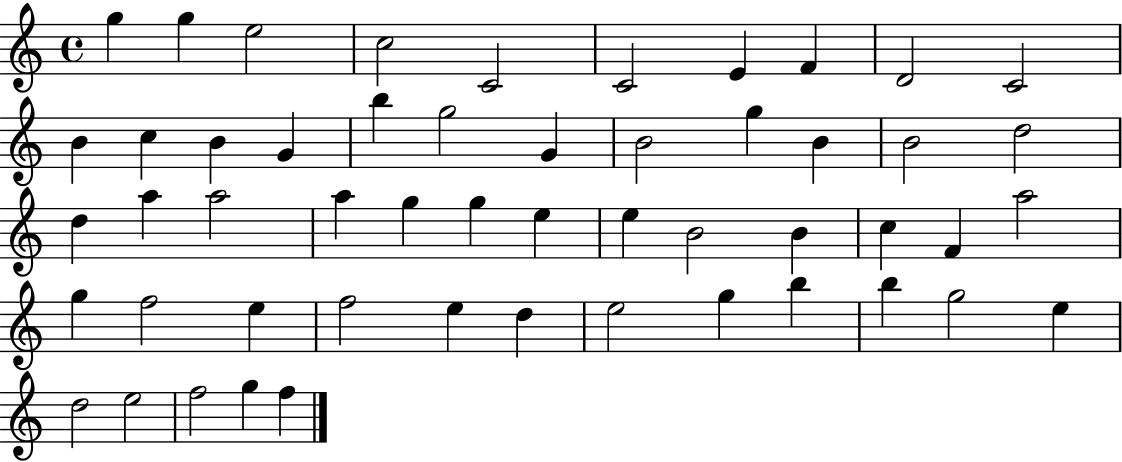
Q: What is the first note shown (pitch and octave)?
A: G5